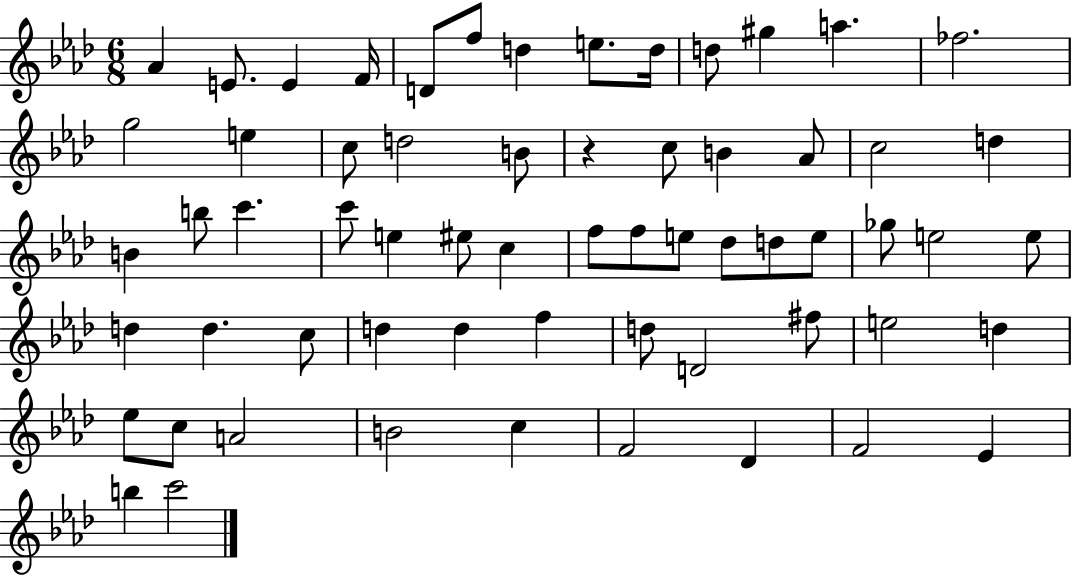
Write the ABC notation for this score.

X:1
T:
M:6/8
L:1/8
K:Ab
A2 =E3/2 =E2 F/2 | =D f =d2 =e3/2 =d/2 | =d ^g2 =a3 | _f6 |
g4 =e2 | c =d4 =B | z2 c =B2 A | c4 =d2 |
=B2 =b c'3 | c' =e2 ^e c2 | f f =e d =d =e | _g =e4 =e |
=d2 =d3 c | =d2 =d2 f2 | =d =D4 ^f | =e4 =d2 |
e c =A4 | =B4 c2 | F4 D2 | F4 E2 |
=b2 c'4 |]